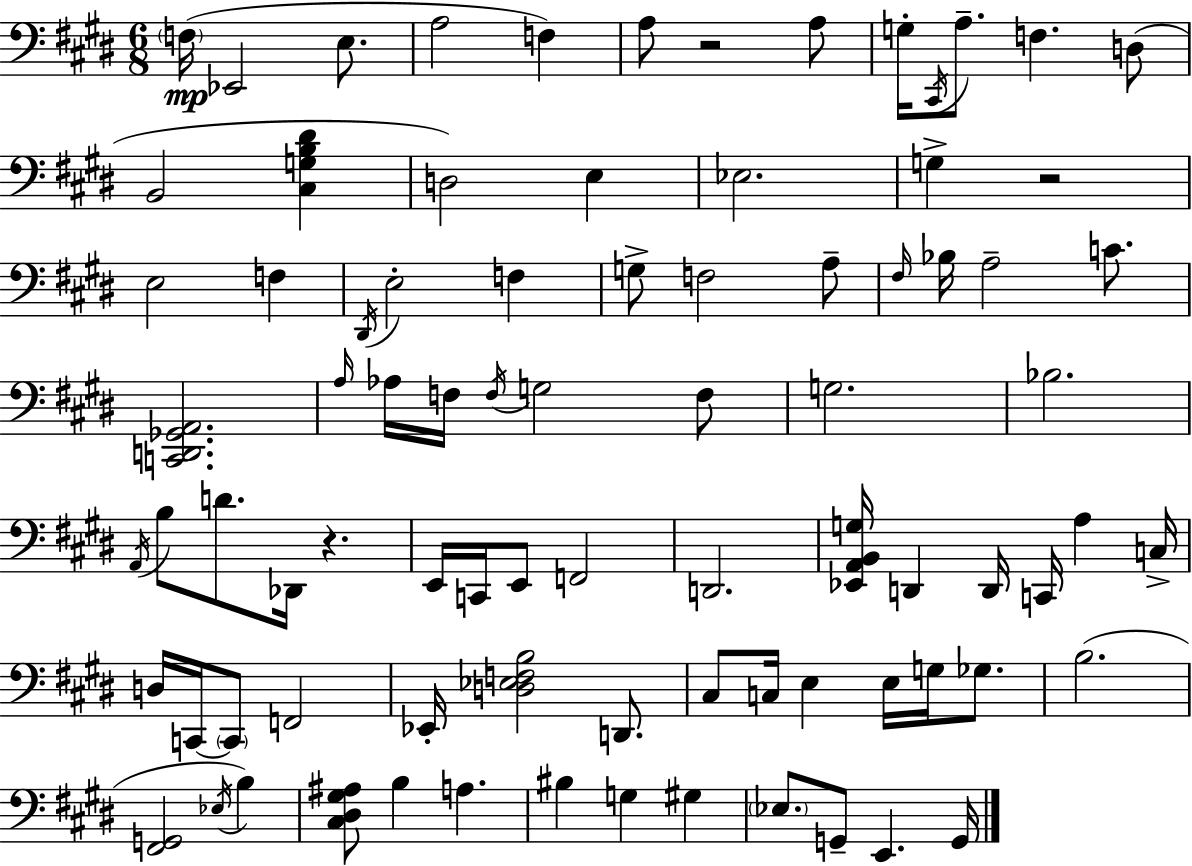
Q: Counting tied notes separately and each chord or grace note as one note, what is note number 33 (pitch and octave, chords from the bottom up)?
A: Ab3